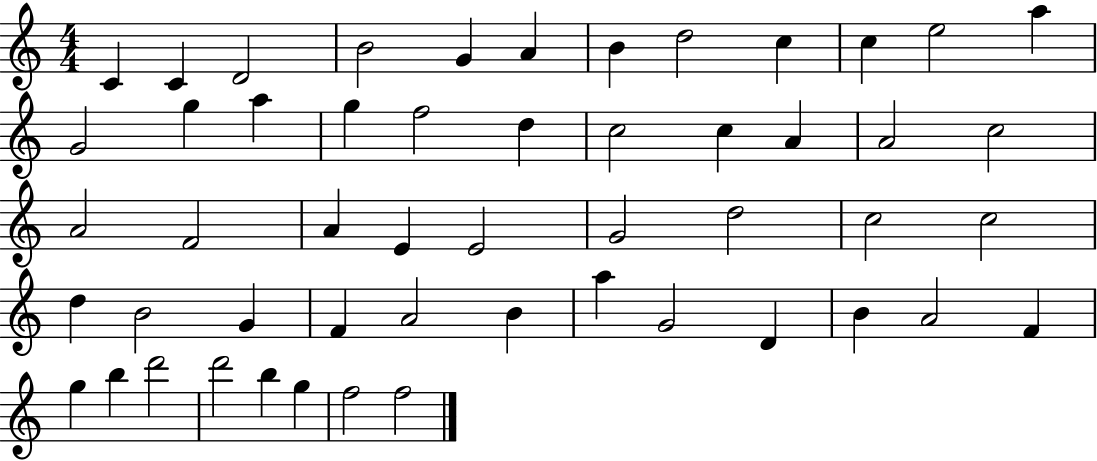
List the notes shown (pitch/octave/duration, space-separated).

C4/q C4/q D4/h B4/h G4/q A4/q B4/q D5/h C5/q C5/q E5/h A5/q G4/h G5/q A5/q G5/q F5/h D5/q C5/h C5/q A4/q A4/h C5/h A4/h F4/h A4/q E4/q E4/h G4/h D5/h C5/h C5/h D5/q B4/h G4/q F4/q A4/h B4/q A5/q G4/h D4/q B4/q A4/h F4/q G5/q B5/q D6/h D6/h B5/q G5/q F5/h F5/h